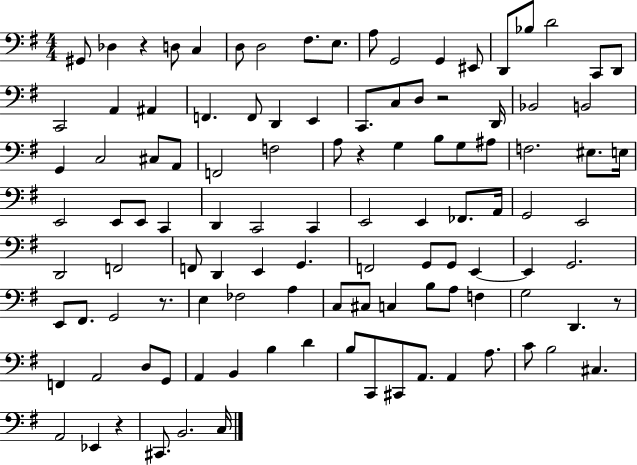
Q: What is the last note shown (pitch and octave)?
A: C3